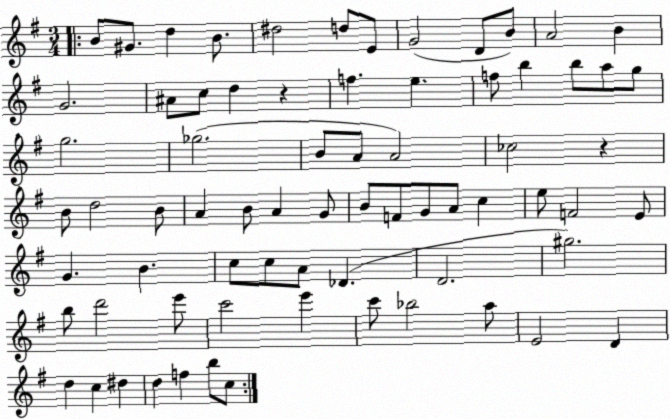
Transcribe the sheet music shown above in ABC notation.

X:1
T:
M:3/4
L:1/8
K:G
|: B ^G3/2 d2 B3/2 | ^d4 =d E | (G4 D B) | A4 B2 |
G6 | ^A c d2 z2 | =f3 e3 | =f b2 b a g |
g6 | (_g6 | B A A4) | _c4 z2 |
B d4 B | A2 B A2 G | B =F G A c2 | e =F4 E |
G3 B3 | c c A (_D3 | D6 | ^g6) |
b d'4 e' | c'4 e'2 | c' _b4 a | E4 D2 |
d2 c2 ^d2 | d2 =f2 b c :|